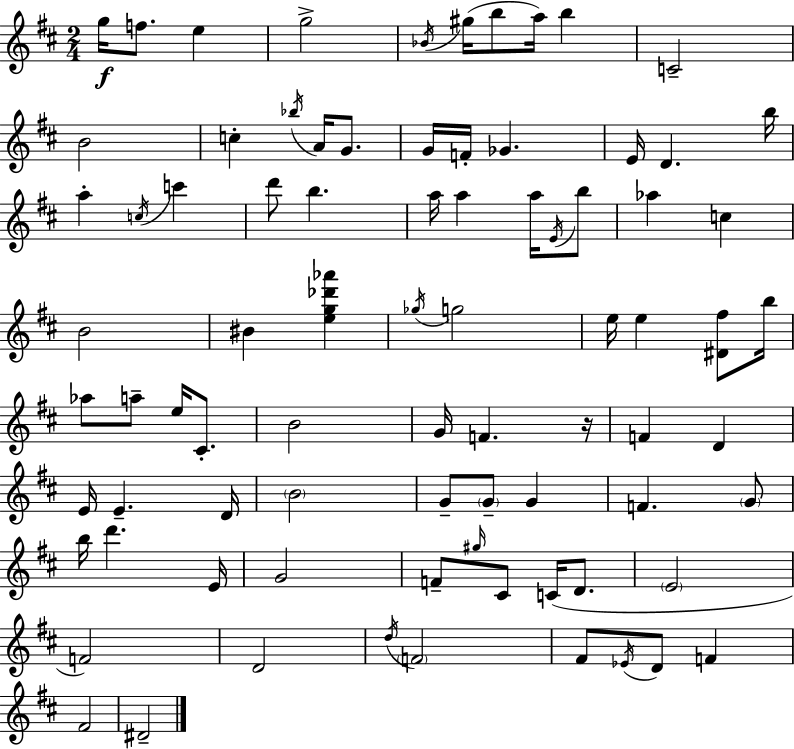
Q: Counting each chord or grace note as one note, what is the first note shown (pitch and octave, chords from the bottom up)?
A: G5